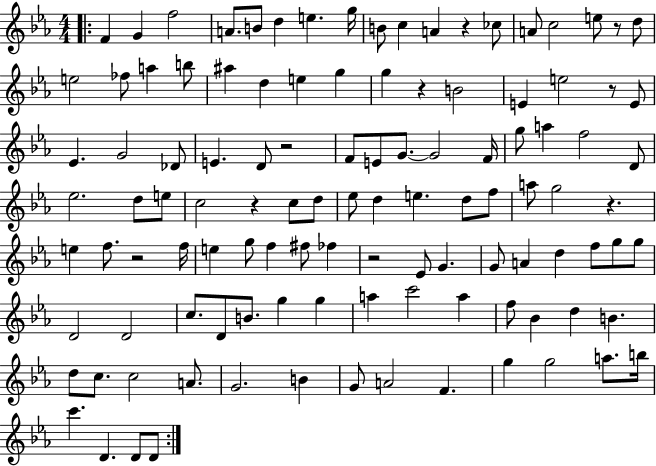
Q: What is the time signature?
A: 4/4